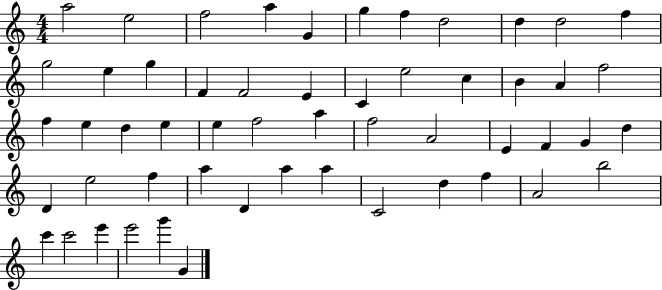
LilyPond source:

{
  \clef treble
  \numericTimeSignature
  \time 4/4
  \key c \major
  a''2 e''2 | f''2 a''4 g'4 | g''4 f''4 d''2 | d''4 d''2 f''4 | \break g''2 e''4 g''4 | f'4 f'2 e'4 | c'4 e''2 c''4 | b'4 a'4 f''2 | \break f''4 e''4 d''4 e''4 | e''4 f''2 a''4 | f''2 a'2 | e'4 f'4 g'4 d''4 | \break d'4 e''2 f''4 | a''4 d'4 a''4 a''4 | c'2 d''4 f''4 | a'2 b''2 | \break c'''4 c'''2 e'''4 | e'''2 g'''4 g'4 | \bar "|."
}